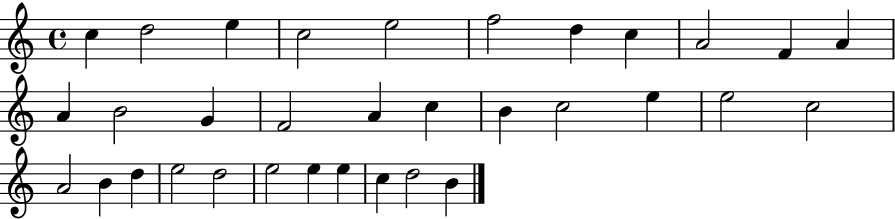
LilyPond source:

{
  \clef treble
  \time 4/4
  \defaultTimeSignature
  \key c \major
  c''4 d''2 e''4 | c''2 e''2 | f''2 d''4 c''4 | a'2 f'4 a'4 | \break a'4 b'2 g'4 | f'2 a'4 c''4 | b'4 c''2 e''4 | e''2 c''2 | \break a'2 b'4 d''4 | e''2 d''2 | e''2 e''4 e''4 | c''4 d''2 b'4 | \break \bar "|."
}